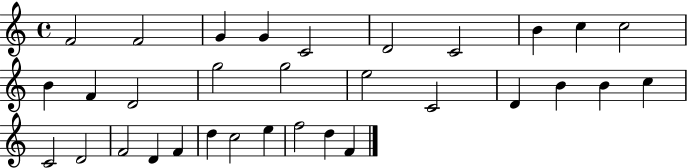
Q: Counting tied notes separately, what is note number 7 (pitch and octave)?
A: C4